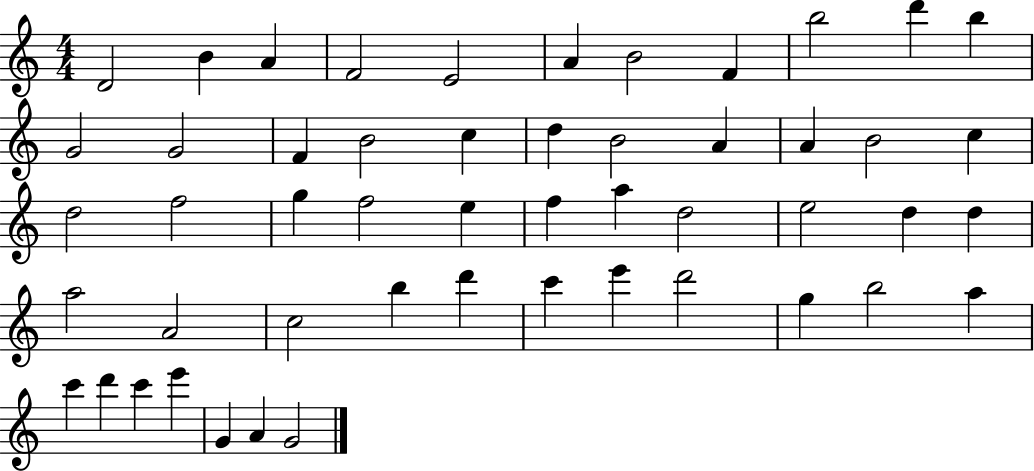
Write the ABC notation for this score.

X:1
T:
M:4/4
L:1/8
K:C
D4 B2 A2 | F4 E4 | A2 B4 F2 | b4 d'2 b2 |
G4 G4 | F2 B4 c2 | d2 B4 A2 | A2 B4 c2 |
d4 f4 | g2 f4 e2 | f2 a2 d4 | e4 d2 d2 |
a4 A4 | c4 b2 d'2 | c'2 e'2 d'4 | g2 b4 a2 |
c'2 d'2 c'2 e'2 | G2 A2 G4 |]